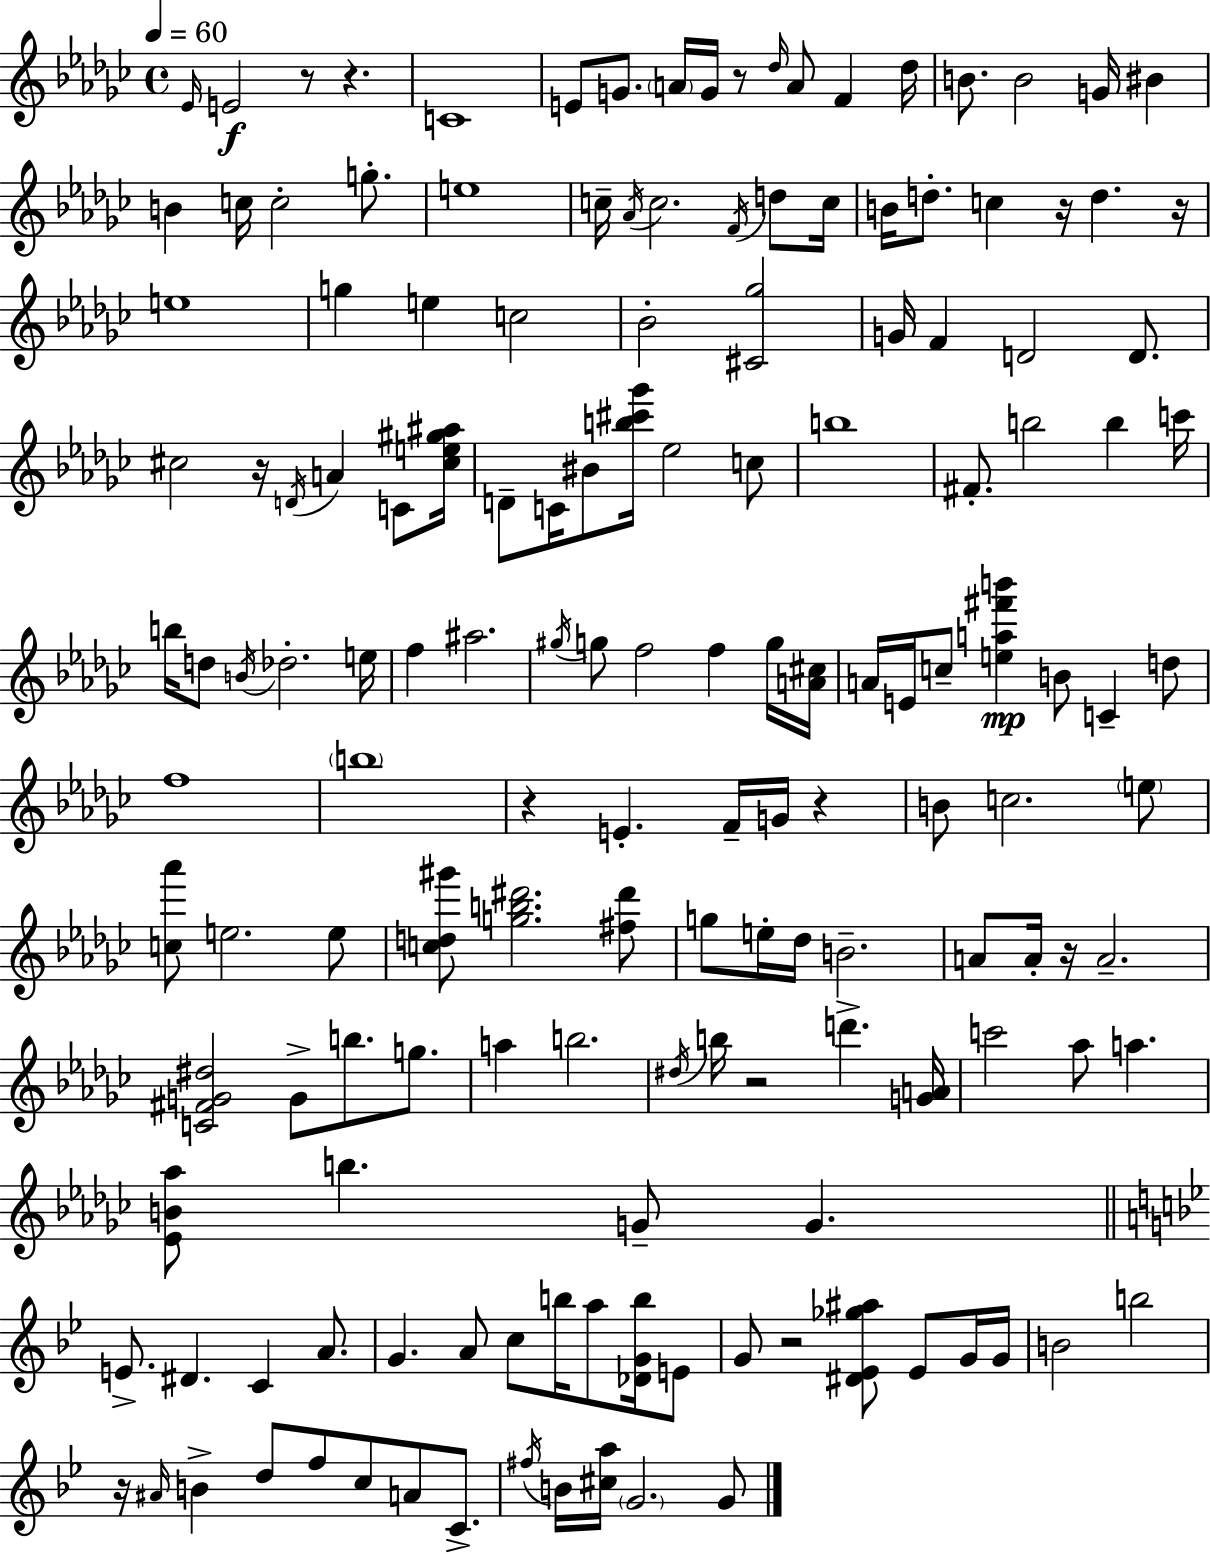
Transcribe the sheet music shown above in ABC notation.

X:1
T:
M:C
L:1/8
Q:1/4=60
K:Ebm
{E/2} !f!=E4 z z3 | =C8 | =E =G3/2 =A/2 =G/2 z {d/2} =A F2 d/2 | =B3/2 =B4 =G/2 ^B2 |
=B2 =c/2 .=c4 .=g3/2 | =e8 | !tenuto!=c/2 {/A/2} =c6 {/F/2} =d =c/2 | =B/2 .=d3/2 =c2 z/2 =d3 z/2 |
=e8 | =g2 =e2 =c4 | .B4 [^Cg]4 | =G/2 F2 =D4 =D3/2 |
^c4 z/2 {/=D/2} =A2 =C [^c=e^g^a]/2 | !tenuto!=D =C/2 ^B [=b^c'g']/2 e4 =c | =b8 | .^F3/2 =b4 =b2 =c'/2 |
=b/2 =d {/=B/2} ._d6 =e/2 | f2 ^a6 | {/^g/2} =g f4 f2 =g/2 [=A^c]/2 | =A/2 =E/2 !tenuto!=c !mp![=e=a^f'=b']2 =B !tenuto!=C2 =d |
f8 | =b8 | z2 .=E3 !tenuto!F/2 =G/2 z2 | =B =c6 =e |
[=ca'] =e6 =e | [=c=d^g'] [=g=b^d']6 [^f^d'] | =g .=e/2 d/2 !tenuto!=B6 | =A .=A/2 z/2 !tenuto!=A6 |
[=C^F=G^d]4 !accent!=G =b3/2 =g3/2 | =a2 =b6 | {/^d/2} =b/2 z4 !accent!=d'3 [=G=A]/2 | =c'4 a =a3 |
[E=Ba] =b3 !tenuto!=G =G3 ||
K:Bb
!accent!=E3/2 ^D3 C2 A3/2 | G3 A c =b/2 a [_DG=b]/2 =E | G z4 [^DE_g^a] E =G/2 =G/2 | =B4 =b4 |
z/2 {^A/2} !accent!=B2 d f c =A !accent!C3/2 | {/^f/2} =B/2 [^ca]/2 G6 G |]